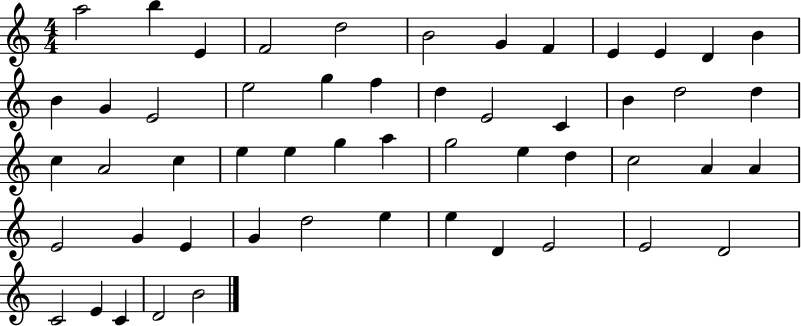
A5/h B5/q E4/q F4/h D5/h B4/h G4/q F4/q E4/q E4/q D4/q B4/q B4/q G4/q E4/h E5/h G5/q F5/q D5/q E4/h C4/q B4/q D5/h D5/q C5/q A4/h C5/q E5/q E5/q G5/q A5/q G5/h E5/q D5/q C5/h A4/q A4/q E4/h G4/q E4/q G4/q D5/h E5/q E5/q D4/q E4/h E4/h D4/h C4/h E4/q C4/q D4/h B4/h